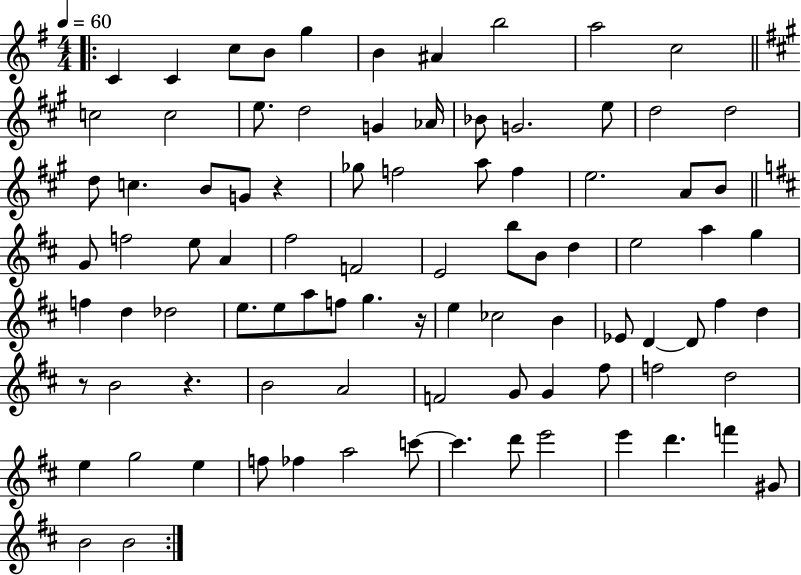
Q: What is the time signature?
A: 4/4